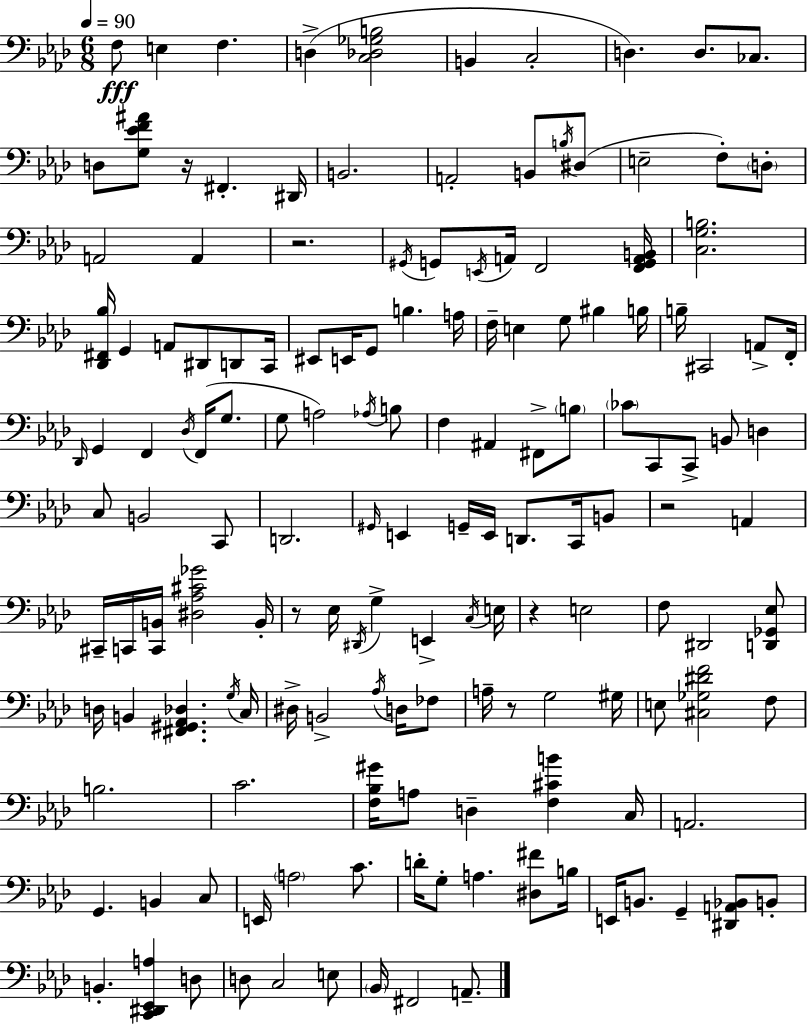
F3/e E3/q F3/q. D3/q [C3,Db3,Gb3,B3]/h B2/q C3/h D3/q. D3/e. Cb3/e. D3/e [G3,Eb4,F4,A#4]/e R/s F#2/q. D#2/s B2/h. A2/h B2/e {B3/s} D#3/e E3/h F3/e D3/e A2/h A2/q R/h. {G#2/s} G2/e {E2/s} A2/s F2/h [F2,G2,A2,B2]/s [C3,G3,B3]/h. [Db2,F#2,Bb3]/s G2/q A2/e D#2/e D2/e C2/s E#2/e E2/s G2/e B3/q. A3/s F3/s E3/q G3/e B#3/q B3/s B3/s C#2/h A2/e F2/s {Db2/s} G2/q F2/q {Db3/s} F2/s G3/e. G3/e A3/h {Ab3/s} B3/e F3/q A#2/q F#2/e B3/e Cb4/e C2/e C2/e B2/e D3/q C3/e B2/h C2/e D2/h. {G#2/s} E2/q G2/s E2/s D2/e. C2/s B2/e R/h A2/q C#2/s C2/s [C2,B2]/s [D#3,Ab3,C#4,Gb4]/h B2/s R/e Eb3/s {D#2/s} G3/q E2/q {C3/s} E3/s R/q E3/h F3/e D#2/h [D2,Gb2,Eb3]/e D3/s B2/q [F#2,G#2,Ab2,Db3]/q. {G3/s} C3/s D#3/s B2/h {Ab3/s} D3/s Fb3/e A3/s R/e G3/h G#3/s E3/e [C#3,Gb3,D#4,F4]/h F3/e B3/h. C4/h. [F3,Bb3,G#4]/s A3/e D3/q [F3,C#4,B4]/q C3/s A2/h. G2/q. B2/q C3/e E2/s A3/h C4/e. D4/s G3/e A3/q. [D#3,F#4]/e B3/s E2/s B2/e. G2/q [D#2,A2,Bb2]/e B2/e B2/q. [C2,D#2,Eb2,A3]/q D3/e D3/e C3/h E3/e Bb2/s F#2/h A2/e.